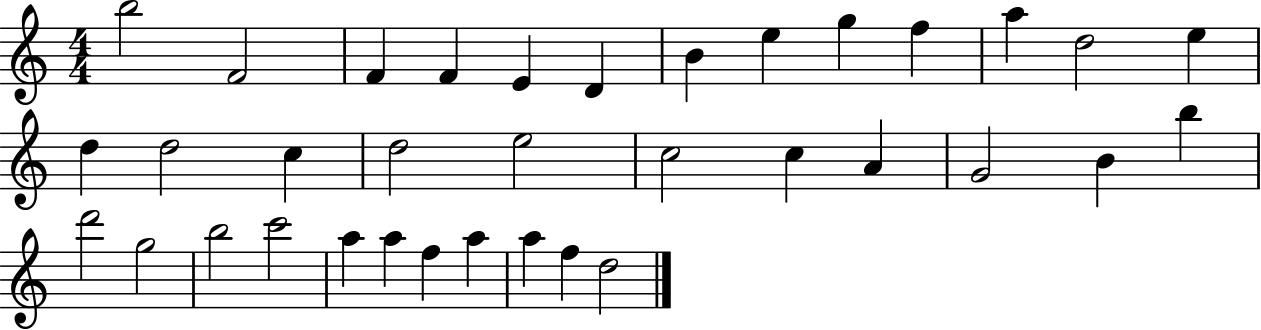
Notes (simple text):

B5/h F4/h F4/q F4/q E4/q D4/q B4/q E5/q G5/q F5/q A5/q D5/h E5/q D5/q D5/h C5/q D5/h E5/h C5/h C5/q A4/q G4/h B4/q B5/q D6/h G5/h B5/h C6/h A5/q A5/q F5/q A5/q A5/q F5/q D5/h